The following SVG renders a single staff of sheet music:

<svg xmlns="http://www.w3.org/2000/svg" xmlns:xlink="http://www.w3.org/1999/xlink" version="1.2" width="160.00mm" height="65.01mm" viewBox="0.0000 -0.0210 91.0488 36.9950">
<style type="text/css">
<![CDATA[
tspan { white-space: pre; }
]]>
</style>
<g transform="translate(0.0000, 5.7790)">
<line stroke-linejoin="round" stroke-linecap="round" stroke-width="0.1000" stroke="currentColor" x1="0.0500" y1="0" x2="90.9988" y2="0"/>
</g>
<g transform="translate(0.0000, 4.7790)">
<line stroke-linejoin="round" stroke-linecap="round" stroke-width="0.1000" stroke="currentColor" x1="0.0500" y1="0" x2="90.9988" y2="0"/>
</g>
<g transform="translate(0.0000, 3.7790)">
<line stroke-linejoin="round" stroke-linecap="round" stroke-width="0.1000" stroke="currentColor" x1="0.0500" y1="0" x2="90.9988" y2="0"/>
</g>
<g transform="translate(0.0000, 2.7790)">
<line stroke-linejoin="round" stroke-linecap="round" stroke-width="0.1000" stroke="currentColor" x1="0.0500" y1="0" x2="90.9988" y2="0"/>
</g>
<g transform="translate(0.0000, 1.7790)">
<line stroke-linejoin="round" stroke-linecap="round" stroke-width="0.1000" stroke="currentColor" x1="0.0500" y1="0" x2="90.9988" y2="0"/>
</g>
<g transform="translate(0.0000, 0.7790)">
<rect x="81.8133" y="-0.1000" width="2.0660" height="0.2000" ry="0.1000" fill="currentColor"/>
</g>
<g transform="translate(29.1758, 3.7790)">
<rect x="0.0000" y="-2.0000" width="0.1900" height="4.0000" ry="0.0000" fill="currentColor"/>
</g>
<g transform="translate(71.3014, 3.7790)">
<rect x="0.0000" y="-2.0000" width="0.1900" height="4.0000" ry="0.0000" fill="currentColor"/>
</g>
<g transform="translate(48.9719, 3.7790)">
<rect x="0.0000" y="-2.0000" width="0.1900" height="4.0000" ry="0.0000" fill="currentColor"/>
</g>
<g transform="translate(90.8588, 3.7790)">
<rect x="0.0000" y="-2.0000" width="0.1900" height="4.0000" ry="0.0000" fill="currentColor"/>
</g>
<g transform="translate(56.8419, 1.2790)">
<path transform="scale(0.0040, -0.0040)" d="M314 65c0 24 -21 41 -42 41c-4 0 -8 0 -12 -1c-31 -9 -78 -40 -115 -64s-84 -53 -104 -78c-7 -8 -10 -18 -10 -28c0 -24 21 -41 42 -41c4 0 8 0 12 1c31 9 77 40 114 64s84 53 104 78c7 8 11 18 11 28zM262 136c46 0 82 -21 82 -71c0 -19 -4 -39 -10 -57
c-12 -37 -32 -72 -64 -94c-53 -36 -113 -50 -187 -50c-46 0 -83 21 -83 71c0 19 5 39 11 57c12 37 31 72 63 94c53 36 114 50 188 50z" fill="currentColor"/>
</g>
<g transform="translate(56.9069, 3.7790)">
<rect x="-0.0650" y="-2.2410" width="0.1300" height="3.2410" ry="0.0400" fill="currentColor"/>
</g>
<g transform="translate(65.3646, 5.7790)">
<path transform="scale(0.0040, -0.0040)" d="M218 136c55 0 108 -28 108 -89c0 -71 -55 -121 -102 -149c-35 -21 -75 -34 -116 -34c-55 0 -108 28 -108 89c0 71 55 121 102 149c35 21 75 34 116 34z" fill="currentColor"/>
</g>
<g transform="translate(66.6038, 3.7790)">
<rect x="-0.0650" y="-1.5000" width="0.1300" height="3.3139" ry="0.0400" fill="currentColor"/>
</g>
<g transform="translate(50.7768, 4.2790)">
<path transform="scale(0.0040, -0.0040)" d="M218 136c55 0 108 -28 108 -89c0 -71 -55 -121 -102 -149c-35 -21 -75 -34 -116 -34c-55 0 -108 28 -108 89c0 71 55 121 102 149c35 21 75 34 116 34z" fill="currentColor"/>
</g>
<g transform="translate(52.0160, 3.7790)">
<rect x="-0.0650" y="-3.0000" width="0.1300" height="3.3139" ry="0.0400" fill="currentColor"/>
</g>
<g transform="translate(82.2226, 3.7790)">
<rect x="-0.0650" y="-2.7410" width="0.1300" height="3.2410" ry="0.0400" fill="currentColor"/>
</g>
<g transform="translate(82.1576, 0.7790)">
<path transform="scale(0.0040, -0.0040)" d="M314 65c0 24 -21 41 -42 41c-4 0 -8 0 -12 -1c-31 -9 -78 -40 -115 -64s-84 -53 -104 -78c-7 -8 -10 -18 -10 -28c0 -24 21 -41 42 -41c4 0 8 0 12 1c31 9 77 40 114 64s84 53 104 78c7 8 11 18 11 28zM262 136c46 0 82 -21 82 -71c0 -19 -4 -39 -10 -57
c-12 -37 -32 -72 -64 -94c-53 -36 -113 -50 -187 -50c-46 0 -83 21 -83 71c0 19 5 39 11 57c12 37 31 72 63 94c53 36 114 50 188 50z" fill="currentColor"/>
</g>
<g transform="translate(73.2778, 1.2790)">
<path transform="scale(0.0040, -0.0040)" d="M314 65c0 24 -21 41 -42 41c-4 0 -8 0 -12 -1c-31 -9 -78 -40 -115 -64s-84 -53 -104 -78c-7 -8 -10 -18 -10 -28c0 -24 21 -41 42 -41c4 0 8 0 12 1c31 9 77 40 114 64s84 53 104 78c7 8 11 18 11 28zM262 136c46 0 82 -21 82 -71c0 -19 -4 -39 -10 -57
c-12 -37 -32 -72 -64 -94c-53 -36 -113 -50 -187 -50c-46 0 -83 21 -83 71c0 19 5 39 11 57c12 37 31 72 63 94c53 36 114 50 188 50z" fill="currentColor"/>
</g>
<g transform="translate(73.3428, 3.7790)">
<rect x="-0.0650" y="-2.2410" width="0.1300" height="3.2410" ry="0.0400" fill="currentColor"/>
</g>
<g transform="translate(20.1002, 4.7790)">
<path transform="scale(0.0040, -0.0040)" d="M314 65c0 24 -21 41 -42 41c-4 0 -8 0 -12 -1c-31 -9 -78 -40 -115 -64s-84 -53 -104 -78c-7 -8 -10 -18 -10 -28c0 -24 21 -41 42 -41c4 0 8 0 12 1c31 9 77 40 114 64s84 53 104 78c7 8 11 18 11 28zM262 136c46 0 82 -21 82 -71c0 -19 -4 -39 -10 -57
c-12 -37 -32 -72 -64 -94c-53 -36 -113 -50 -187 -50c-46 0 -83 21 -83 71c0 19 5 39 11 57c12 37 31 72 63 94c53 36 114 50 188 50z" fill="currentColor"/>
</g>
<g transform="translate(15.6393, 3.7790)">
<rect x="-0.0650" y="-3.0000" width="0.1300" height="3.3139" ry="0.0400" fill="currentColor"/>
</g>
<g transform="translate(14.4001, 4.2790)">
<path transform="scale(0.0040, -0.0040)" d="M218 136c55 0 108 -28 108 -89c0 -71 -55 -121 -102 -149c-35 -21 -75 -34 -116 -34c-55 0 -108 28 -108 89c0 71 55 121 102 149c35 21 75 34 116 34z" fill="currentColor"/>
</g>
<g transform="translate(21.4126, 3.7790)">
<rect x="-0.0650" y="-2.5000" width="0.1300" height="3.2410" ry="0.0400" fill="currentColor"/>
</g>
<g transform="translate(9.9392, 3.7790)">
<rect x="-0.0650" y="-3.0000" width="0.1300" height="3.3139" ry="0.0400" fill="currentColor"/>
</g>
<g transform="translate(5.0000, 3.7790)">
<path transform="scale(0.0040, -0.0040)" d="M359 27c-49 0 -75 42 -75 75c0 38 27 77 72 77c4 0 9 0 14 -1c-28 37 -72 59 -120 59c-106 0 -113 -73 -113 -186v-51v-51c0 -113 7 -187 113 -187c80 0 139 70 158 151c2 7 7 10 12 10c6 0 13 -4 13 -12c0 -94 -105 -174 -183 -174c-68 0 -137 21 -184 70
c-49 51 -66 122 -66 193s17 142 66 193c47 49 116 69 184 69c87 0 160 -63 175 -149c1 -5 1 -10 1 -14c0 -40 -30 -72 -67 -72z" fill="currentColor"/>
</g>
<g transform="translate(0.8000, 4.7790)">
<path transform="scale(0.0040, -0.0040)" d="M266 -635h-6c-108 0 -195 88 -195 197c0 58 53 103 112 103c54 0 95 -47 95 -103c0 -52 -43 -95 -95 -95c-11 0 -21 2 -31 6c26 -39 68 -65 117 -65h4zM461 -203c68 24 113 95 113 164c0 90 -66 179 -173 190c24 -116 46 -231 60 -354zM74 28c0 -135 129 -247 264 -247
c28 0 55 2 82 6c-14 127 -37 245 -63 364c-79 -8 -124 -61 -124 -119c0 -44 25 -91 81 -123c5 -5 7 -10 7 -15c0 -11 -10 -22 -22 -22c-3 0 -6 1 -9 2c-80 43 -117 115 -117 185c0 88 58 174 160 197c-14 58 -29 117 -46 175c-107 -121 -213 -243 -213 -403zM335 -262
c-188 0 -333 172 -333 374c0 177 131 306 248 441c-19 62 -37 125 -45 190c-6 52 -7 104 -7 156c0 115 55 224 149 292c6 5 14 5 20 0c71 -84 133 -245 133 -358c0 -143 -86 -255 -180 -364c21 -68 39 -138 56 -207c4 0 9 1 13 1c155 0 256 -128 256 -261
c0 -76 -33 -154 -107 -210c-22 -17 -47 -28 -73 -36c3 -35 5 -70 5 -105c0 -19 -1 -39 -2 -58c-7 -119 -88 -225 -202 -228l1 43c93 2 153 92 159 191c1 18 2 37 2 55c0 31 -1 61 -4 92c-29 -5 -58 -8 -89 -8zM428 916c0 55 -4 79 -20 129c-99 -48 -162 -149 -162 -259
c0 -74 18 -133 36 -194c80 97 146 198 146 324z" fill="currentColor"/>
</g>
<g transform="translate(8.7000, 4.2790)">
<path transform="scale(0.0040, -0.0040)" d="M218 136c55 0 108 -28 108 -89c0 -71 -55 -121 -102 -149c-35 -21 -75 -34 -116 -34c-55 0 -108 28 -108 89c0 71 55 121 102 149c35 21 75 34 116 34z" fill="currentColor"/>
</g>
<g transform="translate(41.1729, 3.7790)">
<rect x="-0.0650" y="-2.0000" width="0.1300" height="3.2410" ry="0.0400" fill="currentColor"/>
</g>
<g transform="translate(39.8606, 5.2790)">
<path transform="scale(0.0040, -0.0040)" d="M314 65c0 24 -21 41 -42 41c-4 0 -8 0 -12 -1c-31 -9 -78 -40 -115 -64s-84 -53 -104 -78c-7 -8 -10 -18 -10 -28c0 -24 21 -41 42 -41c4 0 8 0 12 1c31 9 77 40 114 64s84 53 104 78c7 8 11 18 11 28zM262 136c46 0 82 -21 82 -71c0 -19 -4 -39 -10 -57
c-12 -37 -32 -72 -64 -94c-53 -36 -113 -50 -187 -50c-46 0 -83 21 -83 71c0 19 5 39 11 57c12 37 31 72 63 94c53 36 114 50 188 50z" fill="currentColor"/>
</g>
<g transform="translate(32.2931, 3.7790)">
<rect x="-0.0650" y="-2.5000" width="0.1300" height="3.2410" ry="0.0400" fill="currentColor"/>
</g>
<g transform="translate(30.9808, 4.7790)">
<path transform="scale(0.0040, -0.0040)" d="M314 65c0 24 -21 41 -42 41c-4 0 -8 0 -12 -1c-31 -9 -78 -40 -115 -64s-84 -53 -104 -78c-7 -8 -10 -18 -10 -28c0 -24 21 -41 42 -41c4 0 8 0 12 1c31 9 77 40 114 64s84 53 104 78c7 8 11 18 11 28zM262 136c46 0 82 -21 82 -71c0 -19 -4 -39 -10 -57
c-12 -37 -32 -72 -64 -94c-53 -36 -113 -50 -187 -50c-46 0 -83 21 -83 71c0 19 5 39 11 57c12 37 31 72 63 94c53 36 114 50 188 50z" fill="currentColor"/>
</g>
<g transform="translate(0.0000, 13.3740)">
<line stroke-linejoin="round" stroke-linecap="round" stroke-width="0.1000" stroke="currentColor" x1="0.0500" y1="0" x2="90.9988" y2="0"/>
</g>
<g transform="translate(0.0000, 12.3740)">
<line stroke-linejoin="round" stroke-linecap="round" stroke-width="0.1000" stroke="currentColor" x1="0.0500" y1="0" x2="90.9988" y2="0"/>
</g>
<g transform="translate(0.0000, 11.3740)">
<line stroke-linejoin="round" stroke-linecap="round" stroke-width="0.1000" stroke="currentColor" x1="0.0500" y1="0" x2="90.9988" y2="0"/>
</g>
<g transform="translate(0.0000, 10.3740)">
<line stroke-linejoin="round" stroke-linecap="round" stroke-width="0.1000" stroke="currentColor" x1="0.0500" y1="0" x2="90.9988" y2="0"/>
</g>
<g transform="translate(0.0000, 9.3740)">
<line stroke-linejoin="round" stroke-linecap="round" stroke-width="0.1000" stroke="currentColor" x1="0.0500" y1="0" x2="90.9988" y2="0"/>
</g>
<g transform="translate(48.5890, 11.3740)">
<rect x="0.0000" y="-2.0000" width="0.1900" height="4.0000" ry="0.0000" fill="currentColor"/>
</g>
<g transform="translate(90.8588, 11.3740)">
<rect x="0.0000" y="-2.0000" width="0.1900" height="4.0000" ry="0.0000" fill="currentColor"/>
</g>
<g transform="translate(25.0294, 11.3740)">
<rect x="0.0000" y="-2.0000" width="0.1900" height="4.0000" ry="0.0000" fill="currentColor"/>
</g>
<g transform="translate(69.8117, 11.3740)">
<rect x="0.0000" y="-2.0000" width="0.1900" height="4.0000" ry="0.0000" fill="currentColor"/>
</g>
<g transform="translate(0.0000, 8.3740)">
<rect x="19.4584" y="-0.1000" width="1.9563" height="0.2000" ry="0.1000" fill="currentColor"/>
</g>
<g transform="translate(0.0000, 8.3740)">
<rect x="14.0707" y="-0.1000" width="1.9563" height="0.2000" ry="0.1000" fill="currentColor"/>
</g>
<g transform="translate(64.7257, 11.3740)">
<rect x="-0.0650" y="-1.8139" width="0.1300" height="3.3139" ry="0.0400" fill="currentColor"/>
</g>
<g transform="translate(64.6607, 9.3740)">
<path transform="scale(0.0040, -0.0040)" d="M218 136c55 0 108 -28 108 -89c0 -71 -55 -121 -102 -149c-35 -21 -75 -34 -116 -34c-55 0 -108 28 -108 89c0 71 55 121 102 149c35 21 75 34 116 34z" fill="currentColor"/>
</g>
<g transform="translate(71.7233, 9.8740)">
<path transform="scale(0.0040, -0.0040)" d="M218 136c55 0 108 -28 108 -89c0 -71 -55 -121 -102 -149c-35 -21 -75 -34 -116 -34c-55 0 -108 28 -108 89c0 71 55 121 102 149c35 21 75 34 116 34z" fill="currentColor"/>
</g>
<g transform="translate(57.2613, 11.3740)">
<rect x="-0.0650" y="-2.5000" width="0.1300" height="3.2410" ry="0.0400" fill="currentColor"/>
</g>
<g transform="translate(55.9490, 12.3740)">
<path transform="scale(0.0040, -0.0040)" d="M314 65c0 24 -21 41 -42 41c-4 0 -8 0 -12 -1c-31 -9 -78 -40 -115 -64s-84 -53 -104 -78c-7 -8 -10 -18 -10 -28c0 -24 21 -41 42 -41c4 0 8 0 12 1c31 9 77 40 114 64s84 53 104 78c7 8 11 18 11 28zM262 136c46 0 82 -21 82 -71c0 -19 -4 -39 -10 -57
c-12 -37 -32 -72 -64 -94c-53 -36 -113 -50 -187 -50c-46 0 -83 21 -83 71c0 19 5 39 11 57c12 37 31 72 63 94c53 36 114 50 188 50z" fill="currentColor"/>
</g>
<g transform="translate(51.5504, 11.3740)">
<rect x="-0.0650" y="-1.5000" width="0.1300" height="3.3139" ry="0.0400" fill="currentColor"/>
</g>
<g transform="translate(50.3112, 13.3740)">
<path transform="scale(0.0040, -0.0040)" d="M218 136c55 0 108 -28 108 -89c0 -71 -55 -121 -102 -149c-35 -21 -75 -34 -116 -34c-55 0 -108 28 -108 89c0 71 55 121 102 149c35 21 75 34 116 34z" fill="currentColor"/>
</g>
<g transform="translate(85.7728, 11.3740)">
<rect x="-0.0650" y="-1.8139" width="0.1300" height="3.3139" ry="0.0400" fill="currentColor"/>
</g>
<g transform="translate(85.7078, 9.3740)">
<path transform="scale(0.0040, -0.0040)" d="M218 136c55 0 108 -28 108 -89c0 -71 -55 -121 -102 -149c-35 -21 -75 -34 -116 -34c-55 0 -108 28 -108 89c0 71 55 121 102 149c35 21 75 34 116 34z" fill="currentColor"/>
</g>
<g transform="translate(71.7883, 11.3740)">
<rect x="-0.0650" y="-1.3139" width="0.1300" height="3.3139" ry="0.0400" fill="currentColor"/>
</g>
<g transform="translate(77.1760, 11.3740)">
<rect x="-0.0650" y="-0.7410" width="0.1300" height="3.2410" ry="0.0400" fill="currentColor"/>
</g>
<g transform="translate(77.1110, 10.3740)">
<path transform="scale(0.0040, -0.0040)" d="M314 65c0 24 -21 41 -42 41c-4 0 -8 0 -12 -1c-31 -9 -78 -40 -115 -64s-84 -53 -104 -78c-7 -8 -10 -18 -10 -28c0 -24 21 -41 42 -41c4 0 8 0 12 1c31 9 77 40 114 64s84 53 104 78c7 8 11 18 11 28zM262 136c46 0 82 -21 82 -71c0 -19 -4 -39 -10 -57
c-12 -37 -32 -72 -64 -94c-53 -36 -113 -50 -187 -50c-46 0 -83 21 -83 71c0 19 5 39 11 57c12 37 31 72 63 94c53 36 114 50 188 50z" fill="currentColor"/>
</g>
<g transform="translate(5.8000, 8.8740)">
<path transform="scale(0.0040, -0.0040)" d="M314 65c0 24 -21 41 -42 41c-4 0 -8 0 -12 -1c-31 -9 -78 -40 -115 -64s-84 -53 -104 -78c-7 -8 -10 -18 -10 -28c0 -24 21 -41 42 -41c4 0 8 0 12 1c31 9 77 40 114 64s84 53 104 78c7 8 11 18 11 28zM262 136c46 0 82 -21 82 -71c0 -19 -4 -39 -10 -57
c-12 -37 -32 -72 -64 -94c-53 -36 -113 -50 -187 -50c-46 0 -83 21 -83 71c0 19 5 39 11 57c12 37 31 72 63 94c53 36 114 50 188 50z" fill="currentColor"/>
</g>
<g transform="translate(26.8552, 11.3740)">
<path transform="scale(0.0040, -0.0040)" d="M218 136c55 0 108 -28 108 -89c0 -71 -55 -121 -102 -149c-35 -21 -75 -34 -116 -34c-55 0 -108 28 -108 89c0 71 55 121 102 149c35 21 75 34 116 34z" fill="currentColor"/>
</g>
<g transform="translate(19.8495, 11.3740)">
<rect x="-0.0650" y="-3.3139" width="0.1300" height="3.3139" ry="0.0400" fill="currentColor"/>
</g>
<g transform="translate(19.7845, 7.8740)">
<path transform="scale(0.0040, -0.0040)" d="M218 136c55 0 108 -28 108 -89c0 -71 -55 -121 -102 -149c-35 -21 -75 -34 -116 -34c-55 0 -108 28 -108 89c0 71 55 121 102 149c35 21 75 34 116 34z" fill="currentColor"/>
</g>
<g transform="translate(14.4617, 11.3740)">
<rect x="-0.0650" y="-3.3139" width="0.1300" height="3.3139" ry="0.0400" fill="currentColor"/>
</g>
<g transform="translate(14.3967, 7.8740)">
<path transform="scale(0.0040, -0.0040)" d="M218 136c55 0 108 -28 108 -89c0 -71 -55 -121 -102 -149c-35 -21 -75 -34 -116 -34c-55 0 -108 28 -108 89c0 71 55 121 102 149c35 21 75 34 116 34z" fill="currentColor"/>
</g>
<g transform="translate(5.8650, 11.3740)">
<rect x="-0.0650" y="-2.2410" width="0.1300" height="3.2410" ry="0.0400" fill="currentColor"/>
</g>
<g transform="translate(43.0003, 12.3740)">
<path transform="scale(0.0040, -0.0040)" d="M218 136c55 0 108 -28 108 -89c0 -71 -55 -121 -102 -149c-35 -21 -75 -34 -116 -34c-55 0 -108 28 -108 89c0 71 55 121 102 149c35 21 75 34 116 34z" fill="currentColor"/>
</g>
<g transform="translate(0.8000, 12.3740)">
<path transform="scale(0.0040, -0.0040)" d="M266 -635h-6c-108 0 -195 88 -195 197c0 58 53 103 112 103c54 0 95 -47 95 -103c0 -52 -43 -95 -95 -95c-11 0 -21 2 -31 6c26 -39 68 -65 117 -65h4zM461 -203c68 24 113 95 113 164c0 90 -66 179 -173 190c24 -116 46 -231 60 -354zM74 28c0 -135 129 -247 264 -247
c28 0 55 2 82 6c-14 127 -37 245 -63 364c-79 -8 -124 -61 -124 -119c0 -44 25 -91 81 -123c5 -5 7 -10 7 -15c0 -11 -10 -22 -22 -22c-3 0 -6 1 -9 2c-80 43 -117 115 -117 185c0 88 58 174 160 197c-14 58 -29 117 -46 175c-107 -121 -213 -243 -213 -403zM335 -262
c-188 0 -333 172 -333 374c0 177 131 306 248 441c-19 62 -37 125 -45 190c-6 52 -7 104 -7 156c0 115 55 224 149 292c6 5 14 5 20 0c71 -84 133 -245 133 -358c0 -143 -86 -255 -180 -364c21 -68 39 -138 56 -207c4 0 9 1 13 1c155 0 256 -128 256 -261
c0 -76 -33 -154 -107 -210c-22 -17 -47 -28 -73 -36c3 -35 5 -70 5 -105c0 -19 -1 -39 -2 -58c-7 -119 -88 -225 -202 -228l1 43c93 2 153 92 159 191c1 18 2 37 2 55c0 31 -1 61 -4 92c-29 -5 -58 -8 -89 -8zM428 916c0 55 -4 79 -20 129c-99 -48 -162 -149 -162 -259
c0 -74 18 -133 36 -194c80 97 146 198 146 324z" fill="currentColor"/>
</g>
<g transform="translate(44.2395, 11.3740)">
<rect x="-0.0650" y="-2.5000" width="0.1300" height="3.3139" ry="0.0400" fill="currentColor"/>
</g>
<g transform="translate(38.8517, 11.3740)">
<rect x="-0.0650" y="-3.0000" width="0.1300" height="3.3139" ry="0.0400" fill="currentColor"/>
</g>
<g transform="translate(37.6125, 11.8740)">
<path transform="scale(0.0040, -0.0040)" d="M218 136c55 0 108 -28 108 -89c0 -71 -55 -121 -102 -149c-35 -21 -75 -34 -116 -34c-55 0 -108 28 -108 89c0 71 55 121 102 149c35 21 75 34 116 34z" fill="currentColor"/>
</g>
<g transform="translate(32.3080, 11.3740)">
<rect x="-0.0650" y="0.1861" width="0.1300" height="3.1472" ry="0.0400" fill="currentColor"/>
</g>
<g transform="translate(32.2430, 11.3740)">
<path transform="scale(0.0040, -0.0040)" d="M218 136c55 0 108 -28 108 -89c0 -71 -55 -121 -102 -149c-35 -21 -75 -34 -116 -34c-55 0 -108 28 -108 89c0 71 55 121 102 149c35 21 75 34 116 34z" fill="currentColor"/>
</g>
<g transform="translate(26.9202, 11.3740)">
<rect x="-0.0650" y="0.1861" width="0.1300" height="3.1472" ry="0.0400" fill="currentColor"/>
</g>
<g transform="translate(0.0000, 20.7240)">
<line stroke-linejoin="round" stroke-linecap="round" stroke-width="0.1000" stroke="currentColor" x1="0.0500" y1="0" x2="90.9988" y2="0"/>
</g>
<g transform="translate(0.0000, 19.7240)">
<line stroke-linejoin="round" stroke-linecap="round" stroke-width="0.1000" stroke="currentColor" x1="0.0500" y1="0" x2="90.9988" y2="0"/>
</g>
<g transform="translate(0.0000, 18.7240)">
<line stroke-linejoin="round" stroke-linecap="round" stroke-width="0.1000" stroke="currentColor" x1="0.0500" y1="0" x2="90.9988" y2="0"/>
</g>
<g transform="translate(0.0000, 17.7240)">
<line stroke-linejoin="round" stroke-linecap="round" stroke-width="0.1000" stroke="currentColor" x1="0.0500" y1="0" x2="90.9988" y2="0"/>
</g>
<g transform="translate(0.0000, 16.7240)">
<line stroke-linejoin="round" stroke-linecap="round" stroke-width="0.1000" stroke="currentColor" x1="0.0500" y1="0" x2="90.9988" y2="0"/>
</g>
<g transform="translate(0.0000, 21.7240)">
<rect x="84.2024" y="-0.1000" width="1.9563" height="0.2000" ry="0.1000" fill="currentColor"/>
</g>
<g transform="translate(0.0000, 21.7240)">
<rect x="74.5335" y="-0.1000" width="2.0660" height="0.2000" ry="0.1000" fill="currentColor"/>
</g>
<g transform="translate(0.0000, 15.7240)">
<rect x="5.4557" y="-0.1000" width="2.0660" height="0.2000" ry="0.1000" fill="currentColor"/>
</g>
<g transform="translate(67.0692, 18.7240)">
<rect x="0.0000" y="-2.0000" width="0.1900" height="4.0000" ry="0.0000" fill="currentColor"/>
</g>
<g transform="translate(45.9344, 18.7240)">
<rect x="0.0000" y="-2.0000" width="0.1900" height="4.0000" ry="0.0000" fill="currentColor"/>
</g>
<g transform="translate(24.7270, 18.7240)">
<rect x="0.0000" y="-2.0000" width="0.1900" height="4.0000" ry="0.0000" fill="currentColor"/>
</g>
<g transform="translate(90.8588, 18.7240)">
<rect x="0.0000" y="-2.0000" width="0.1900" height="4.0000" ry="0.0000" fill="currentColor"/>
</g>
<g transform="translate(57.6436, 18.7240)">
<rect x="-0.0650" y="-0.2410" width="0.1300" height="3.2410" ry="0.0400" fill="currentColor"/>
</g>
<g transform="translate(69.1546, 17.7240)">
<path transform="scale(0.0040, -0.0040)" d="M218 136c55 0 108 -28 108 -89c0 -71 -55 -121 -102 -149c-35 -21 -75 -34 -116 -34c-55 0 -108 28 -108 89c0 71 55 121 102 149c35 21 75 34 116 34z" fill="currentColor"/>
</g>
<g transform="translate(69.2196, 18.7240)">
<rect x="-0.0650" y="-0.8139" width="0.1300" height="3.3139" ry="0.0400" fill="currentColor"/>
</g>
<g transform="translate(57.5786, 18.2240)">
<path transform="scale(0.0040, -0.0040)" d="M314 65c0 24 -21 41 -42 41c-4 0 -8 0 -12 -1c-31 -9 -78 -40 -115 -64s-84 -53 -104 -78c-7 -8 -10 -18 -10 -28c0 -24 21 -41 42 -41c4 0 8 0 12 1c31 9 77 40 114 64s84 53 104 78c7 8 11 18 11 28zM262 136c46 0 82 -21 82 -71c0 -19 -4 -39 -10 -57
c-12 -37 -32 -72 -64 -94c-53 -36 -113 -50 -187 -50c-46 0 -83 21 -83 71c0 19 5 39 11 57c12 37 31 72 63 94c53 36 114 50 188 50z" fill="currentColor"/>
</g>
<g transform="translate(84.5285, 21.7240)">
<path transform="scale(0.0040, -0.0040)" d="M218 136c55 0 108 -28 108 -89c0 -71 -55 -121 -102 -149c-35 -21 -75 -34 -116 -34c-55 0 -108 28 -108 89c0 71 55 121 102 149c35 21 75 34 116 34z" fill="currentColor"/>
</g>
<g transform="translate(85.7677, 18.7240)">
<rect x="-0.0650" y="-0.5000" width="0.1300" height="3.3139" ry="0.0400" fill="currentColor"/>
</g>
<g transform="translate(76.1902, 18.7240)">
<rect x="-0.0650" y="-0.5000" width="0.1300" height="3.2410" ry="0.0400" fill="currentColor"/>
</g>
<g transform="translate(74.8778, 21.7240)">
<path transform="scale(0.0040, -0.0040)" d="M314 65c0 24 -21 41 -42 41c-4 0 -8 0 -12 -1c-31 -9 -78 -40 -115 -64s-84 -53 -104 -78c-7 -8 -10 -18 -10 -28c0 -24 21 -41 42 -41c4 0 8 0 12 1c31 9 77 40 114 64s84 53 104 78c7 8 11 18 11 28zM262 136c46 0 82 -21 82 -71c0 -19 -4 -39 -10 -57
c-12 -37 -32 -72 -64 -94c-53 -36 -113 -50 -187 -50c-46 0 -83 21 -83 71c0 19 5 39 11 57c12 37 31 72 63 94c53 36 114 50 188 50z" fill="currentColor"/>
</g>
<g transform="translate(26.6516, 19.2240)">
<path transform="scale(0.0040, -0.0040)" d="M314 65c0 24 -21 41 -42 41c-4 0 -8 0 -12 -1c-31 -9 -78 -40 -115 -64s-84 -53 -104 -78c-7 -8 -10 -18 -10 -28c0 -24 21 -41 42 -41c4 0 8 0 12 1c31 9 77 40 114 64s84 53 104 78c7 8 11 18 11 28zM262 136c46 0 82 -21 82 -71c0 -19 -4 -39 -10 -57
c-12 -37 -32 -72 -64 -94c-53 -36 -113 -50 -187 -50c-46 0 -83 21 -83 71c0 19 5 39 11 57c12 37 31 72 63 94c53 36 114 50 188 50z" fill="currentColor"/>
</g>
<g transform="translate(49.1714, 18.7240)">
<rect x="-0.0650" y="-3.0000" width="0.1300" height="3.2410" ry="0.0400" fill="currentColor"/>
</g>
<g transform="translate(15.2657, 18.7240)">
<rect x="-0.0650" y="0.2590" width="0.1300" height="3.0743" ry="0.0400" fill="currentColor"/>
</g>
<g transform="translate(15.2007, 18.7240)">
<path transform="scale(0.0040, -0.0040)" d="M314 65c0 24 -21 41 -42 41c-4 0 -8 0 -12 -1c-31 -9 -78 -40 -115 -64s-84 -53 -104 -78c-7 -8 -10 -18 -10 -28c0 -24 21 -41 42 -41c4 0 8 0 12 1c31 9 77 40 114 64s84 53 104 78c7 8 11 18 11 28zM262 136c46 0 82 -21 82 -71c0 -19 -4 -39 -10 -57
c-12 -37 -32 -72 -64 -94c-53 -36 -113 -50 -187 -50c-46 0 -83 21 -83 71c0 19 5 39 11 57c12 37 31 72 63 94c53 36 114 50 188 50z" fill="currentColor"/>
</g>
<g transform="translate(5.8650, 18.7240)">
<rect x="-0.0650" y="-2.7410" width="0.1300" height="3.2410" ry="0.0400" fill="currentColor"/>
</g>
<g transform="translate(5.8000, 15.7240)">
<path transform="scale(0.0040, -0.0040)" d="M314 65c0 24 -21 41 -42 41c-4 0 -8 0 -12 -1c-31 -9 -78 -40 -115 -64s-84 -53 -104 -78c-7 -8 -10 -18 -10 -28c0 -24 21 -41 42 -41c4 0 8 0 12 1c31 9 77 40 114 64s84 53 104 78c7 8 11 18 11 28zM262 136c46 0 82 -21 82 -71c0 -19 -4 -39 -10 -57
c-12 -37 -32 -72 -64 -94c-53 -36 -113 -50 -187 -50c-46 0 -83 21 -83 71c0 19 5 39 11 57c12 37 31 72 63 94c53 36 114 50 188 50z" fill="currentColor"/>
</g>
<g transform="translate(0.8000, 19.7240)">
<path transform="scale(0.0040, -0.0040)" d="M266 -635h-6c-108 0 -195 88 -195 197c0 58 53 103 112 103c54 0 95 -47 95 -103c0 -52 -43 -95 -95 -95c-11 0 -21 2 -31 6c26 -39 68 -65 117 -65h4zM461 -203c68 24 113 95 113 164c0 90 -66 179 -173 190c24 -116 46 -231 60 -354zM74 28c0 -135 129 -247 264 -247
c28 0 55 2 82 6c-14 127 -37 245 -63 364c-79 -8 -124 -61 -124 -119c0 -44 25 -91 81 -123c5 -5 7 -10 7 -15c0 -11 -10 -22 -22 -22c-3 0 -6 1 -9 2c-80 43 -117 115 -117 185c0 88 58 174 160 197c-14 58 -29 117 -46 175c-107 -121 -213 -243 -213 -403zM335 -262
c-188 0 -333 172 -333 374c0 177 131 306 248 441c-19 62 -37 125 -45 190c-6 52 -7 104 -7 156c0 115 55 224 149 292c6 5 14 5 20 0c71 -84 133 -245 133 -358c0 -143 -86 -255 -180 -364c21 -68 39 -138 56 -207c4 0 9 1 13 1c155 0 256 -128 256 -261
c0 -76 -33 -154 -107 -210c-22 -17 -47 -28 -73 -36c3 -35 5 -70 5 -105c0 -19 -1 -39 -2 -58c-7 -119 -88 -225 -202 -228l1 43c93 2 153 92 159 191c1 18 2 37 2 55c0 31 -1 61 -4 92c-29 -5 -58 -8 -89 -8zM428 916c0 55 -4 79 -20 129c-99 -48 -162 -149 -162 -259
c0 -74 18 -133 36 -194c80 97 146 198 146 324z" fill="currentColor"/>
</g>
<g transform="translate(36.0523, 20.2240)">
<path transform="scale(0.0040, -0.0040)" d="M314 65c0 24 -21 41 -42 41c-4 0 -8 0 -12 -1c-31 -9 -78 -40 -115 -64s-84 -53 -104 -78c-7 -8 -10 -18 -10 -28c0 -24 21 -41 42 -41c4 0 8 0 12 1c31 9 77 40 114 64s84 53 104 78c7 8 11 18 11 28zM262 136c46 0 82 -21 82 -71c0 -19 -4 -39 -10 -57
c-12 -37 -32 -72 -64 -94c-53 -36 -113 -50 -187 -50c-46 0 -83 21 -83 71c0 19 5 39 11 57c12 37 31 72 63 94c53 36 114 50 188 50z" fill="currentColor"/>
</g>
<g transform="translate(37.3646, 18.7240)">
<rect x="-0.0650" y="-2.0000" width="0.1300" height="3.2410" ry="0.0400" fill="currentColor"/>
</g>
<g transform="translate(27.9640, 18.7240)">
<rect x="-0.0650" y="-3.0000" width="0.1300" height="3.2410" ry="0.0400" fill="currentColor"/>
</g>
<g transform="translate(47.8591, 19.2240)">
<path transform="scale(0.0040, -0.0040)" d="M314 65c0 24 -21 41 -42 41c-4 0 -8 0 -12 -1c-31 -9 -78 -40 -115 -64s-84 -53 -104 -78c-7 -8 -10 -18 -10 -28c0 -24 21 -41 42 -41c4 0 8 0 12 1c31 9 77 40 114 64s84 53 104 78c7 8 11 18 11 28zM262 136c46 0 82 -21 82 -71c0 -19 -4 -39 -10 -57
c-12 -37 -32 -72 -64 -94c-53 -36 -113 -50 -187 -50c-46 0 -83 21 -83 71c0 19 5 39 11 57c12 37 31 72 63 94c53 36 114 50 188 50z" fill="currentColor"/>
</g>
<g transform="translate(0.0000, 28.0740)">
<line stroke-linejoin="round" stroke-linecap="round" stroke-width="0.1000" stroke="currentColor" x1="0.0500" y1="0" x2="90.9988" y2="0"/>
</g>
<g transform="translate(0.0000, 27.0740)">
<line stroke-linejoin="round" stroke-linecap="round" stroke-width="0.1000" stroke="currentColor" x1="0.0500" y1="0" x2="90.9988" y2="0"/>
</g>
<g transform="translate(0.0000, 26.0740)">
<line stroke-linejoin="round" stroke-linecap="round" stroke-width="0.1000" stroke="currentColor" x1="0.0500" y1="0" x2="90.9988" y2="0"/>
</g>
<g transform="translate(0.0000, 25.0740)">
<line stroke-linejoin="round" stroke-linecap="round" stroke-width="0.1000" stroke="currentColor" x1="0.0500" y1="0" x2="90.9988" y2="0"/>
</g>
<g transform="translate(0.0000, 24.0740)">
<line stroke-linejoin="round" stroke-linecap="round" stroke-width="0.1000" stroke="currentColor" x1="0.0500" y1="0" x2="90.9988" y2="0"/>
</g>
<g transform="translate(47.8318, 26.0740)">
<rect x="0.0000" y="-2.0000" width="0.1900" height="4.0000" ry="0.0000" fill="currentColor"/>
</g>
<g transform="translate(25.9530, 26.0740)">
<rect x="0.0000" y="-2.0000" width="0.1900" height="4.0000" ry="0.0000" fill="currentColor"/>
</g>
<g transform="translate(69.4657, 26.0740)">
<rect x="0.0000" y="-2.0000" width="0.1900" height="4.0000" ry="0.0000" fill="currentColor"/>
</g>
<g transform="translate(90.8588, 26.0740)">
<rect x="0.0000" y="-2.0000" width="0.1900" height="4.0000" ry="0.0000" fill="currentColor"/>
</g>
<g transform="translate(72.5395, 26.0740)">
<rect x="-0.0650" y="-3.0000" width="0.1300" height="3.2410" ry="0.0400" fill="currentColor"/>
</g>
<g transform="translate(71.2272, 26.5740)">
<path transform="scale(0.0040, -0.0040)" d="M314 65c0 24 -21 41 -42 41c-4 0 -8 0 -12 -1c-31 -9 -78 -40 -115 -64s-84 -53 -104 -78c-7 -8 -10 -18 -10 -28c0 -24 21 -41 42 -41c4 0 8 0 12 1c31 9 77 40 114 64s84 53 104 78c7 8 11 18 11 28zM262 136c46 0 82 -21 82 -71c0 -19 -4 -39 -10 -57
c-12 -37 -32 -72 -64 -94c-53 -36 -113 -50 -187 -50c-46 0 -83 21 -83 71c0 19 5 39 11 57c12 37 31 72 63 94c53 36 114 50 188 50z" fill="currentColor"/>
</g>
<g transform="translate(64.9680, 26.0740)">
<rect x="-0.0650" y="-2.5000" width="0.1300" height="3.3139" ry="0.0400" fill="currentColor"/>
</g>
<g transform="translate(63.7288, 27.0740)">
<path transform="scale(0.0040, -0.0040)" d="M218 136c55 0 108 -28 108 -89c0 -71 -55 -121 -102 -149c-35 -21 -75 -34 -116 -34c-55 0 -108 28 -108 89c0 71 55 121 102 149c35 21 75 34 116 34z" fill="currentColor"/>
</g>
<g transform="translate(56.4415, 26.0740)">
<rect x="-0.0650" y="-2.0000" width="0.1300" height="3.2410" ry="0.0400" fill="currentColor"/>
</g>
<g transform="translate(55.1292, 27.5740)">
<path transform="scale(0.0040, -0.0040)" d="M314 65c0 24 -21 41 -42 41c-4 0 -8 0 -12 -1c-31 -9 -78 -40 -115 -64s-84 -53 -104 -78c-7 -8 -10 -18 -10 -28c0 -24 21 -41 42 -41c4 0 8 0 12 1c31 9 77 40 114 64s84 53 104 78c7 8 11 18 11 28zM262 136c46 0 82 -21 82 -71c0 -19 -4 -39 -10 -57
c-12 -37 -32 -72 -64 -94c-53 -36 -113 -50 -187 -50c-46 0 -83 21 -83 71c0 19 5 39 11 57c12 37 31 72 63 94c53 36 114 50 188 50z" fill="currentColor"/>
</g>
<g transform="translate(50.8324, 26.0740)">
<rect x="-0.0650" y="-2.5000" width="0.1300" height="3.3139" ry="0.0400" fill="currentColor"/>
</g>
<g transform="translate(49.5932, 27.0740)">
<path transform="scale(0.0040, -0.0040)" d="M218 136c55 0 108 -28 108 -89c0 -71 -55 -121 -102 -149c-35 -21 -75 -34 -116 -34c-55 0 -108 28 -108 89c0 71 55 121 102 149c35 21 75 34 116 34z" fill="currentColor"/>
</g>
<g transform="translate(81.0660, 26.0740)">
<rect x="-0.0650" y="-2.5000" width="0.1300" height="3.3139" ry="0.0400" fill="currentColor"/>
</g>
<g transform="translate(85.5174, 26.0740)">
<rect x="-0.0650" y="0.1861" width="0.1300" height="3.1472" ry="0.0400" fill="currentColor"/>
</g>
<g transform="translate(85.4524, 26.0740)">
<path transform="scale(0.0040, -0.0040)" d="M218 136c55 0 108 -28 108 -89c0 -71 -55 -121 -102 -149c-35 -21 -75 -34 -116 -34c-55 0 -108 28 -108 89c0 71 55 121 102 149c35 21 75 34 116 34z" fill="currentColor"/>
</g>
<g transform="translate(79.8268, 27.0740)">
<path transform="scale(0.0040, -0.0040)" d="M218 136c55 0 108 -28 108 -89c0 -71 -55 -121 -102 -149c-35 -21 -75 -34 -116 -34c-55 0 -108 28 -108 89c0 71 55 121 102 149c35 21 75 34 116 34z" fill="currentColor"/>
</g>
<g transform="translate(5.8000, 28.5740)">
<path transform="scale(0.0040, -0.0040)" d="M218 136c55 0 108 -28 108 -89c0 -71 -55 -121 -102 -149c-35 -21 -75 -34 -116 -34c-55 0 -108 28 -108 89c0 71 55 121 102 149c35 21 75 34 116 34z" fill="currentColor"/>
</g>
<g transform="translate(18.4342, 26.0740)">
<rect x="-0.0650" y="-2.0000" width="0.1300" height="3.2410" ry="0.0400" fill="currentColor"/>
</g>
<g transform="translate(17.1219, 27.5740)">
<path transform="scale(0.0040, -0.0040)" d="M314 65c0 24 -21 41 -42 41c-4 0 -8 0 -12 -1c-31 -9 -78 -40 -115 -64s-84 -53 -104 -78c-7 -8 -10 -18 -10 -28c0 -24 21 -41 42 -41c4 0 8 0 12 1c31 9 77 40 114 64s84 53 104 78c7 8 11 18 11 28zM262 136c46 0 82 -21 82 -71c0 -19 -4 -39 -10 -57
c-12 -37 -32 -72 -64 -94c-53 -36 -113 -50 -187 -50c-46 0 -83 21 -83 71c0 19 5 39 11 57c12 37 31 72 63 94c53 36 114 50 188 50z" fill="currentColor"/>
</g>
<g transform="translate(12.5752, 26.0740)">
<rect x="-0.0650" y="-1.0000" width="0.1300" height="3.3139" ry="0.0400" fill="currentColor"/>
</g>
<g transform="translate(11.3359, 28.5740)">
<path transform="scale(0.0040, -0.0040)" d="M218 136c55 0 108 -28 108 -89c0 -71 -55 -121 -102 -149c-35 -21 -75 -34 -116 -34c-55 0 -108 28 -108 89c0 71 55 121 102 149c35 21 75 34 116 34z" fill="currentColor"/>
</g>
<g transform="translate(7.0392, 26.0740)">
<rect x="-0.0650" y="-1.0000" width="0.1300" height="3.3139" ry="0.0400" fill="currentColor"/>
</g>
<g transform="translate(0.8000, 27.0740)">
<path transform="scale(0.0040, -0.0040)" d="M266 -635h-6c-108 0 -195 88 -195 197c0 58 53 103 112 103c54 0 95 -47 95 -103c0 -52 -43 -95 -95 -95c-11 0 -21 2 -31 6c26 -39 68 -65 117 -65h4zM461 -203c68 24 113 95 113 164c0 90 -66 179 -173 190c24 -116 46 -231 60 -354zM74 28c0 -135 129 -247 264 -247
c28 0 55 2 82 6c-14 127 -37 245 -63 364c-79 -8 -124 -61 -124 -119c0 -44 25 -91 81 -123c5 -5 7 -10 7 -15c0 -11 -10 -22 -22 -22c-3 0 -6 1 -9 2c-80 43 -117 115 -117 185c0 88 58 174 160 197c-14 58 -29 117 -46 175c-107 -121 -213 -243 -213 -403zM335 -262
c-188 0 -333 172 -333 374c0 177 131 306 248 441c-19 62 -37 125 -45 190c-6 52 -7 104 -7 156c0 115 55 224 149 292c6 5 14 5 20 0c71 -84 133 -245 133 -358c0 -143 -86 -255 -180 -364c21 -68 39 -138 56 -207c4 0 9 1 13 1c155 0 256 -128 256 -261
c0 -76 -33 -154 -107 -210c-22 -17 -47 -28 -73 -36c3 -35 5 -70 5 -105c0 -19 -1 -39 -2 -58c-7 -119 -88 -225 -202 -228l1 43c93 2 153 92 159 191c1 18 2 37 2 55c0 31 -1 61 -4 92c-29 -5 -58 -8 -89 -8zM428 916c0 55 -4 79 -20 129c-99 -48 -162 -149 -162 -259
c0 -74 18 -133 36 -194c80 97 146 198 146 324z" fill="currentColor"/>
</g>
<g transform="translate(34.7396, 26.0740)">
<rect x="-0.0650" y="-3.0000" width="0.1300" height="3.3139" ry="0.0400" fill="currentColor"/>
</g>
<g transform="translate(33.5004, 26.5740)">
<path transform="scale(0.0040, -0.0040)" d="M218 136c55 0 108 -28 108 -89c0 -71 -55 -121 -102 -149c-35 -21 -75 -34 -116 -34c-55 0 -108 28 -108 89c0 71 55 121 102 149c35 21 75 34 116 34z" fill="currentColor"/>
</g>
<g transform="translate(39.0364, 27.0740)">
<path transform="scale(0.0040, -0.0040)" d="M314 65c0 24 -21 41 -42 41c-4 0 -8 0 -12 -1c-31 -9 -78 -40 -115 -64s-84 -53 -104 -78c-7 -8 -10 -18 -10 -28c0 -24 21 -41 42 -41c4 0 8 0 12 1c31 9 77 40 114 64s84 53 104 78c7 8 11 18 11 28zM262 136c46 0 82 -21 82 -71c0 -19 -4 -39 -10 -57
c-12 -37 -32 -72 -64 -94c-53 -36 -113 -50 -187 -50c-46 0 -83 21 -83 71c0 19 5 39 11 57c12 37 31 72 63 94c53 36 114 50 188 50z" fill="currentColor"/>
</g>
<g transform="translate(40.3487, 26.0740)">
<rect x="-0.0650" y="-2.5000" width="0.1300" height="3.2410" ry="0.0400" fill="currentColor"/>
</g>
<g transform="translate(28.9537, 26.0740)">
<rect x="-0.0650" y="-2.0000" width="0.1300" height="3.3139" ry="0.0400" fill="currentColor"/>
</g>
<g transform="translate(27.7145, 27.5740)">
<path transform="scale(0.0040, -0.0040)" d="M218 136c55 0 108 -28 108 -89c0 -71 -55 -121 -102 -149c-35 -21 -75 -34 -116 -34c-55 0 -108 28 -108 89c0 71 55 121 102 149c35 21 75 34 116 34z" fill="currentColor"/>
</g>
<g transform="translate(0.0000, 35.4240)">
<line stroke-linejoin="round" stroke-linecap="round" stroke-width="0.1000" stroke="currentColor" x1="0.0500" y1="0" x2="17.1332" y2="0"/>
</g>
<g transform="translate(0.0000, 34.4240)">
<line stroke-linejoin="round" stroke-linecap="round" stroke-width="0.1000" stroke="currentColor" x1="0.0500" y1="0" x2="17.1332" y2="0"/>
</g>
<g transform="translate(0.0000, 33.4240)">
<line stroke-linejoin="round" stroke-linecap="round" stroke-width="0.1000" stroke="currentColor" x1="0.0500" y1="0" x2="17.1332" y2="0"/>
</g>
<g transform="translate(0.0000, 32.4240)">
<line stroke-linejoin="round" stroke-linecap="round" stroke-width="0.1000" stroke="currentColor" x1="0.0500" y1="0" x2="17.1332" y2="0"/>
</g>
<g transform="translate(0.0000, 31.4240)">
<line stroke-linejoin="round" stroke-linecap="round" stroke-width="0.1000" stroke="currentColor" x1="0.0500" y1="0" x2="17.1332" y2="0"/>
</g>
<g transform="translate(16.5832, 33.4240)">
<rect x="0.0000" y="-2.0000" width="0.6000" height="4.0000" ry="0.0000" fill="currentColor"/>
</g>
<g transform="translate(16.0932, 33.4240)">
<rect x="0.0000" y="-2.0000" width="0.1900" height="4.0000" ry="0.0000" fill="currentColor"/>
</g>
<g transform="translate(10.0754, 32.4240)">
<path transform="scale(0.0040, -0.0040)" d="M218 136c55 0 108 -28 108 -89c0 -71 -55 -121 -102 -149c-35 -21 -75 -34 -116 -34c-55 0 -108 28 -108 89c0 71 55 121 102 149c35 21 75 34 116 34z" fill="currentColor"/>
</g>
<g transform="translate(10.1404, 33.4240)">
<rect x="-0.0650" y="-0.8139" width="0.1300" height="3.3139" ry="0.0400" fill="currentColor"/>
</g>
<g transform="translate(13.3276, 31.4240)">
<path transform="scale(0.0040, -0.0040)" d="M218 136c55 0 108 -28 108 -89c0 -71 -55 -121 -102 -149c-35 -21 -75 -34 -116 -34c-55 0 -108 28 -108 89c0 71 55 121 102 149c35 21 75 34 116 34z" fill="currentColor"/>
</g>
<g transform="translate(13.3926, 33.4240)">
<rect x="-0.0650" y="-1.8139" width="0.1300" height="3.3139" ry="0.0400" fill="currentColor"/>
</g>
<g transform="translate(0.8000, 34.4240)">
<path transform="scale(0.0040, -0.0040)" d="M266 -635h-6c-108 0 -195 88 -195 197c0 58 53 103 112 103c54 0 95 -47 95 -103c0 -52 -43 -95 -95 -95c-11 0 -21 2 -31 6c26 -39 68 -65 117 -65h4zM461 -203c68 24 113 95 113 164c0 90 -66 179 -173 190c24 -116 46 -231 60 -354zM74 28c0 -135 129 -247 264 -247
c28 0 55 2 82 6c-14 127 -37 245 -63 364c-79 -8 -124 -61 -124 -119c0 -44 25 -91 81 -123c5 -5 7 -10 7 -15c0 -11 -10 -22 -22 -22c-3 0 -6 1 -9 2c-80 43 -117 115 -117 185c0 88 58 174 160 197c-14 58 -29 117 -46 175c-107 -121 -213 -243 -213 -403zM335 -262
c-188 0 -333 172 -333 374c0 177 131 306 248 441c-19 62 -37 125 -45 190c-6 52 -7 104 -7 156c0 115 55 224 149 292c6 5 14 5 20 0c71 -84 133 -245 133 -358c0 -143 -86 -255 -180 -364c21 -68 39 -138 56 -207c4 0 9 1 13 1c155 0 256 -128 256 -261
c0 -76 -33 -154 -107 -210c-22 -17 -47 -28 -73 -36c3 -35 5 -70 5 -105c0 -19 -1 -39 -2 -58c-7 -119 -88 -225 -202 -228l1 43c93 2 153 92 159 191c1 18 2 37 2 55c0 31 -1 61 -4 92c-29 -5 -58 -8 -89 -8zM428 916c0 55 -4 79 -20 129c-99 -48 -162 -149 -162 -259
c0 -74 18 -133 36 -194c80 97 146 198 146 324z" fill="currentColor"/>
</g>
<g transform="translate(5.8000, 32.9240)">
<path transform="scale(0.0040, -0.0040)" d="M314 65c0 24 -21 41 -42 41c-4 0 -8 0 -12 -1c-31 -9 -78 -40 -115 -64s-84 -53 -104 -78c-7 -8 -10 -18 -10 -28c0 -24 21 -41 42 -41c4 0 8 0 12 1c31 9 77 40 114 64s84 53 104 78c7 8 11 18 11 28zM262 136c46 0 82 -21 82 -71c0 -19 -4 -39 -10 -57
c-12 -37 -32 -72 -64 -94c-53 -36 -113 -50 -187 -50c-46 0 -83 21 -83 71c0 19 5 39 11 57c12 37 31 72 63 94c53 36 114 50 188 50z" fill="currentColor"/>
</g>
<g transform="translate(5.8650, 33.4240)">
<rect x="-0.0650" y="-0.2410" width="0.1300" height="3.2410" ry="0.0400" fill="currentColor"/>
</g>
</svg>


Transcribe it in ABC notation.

X:1
T:
M:C
L:1/8
K:C
A2 A2 G4 | G4 F4 | A2 g4 E2 | g4 a4 |
g4 b2 b2 | B2 B2 A2 G2 | E2 G4 f2 | e2 d4 f2 |
a4 B4 | A4 F4 | A4 c4 | d2 C4 C2 |
D2 D2 F4 | F2 A2 G4 | G2 F4 G2 | A4 G2 B2 |
c4 d2 f2 |]